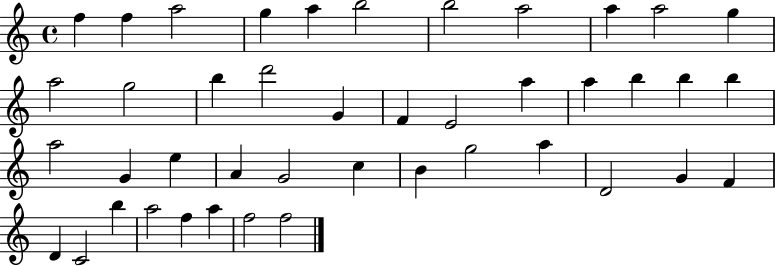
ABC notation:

X:1
T:
M:C
L:1/8
K:C
f2 f2 a4 | g2 a2 b4 | b4 a4 | a2 a4 g2 |
a4 g4 | b2 d'4 G2 | F2 E4 a2 | a2 b2 b2 b2 |
a4 G2 e2 | A2 G4 c2 | B2 g4 a2 | D4 G2 F2 |
D2 C4 b2 | a4 f2 a2 | f4 f4 |]